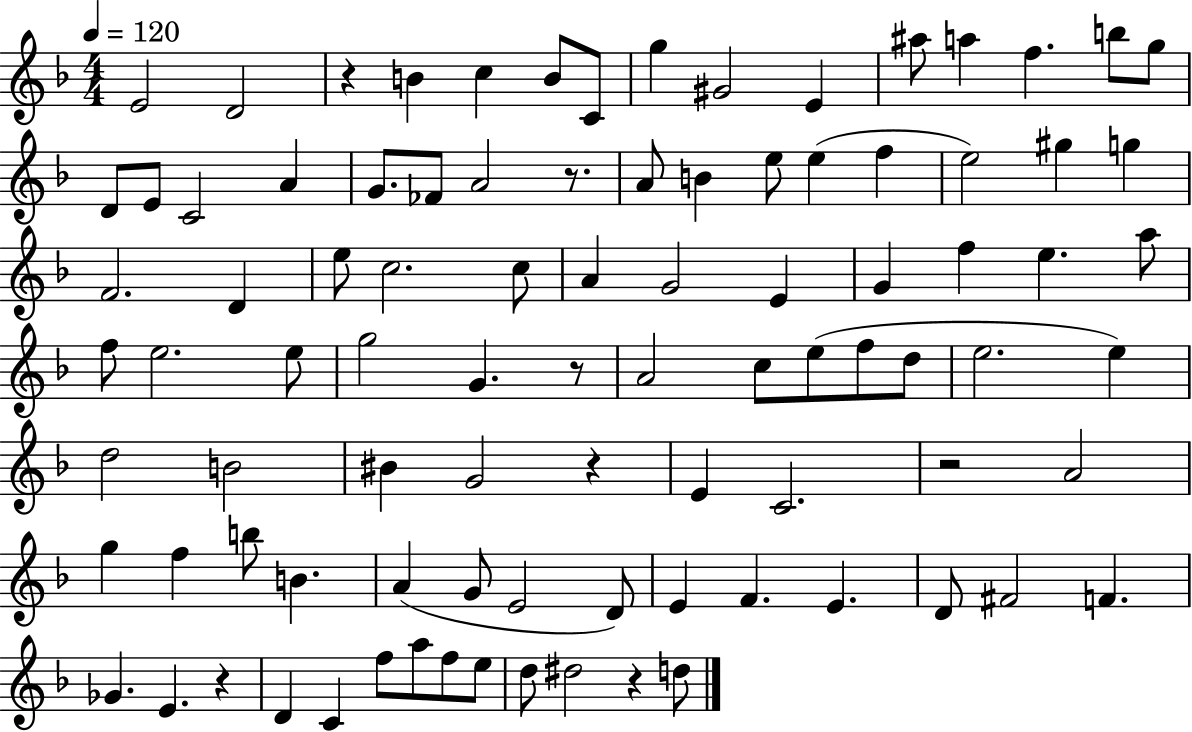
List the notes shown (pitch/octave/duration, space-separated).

E4/h D4/h R/q B4/q C5/q B4/e C4/e G5/q G#4/h E4/q A#5/e A5/q F5/q. B5/e G5/e D4/e E4/e C4/h A4/q G4/e. Fb4/e A4/h R/e. A4/e B4/q E5/e E5/q F5/q E5/h G#5/q G5/q F4/h. D4/q E5/e C5/h. C5/e A4/q G4/h E4/q G4/q F5/q E5/q. A5/e F5/e E5/h. E5/e G5/h G4/q. R/e A4/h C5/e E5/e F5/e D5/e E5/h. E5/q D5/h B4/h B#4/q G4/h R/q E4/q C4/h. R/h A4/h G5/q F5/q B5/e B4/q. A4/q G4/e E4/h D4/e E4/q F4/q. E4/q. D4/e F#4/h F4/q. Gb4/q. E4/q. R/q D4/q C4/q F5/e A5/e F5/e E5/e D5/e D#5/h R/q D5/e